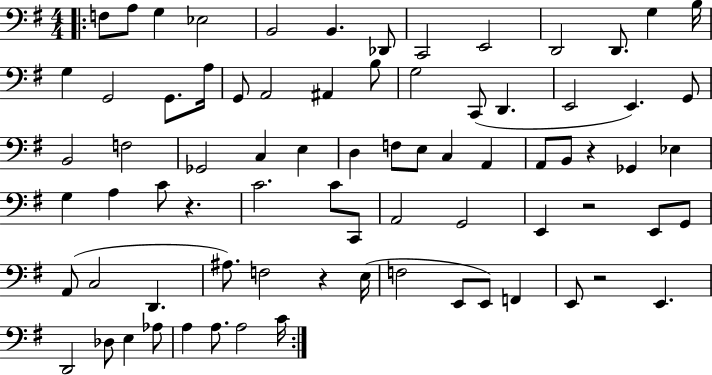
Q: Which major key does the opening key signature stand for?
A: G major